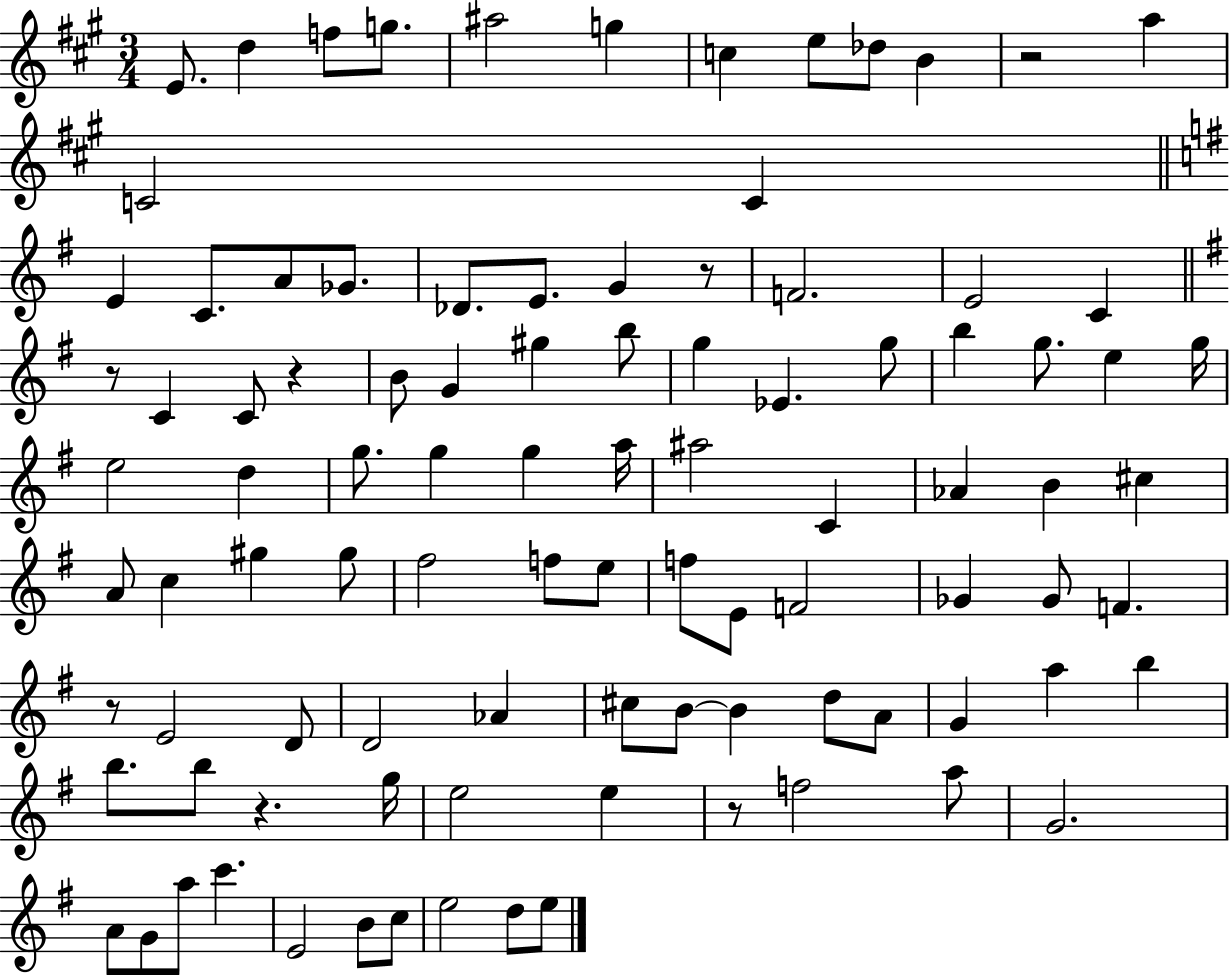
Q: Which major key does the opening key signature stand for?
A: A major